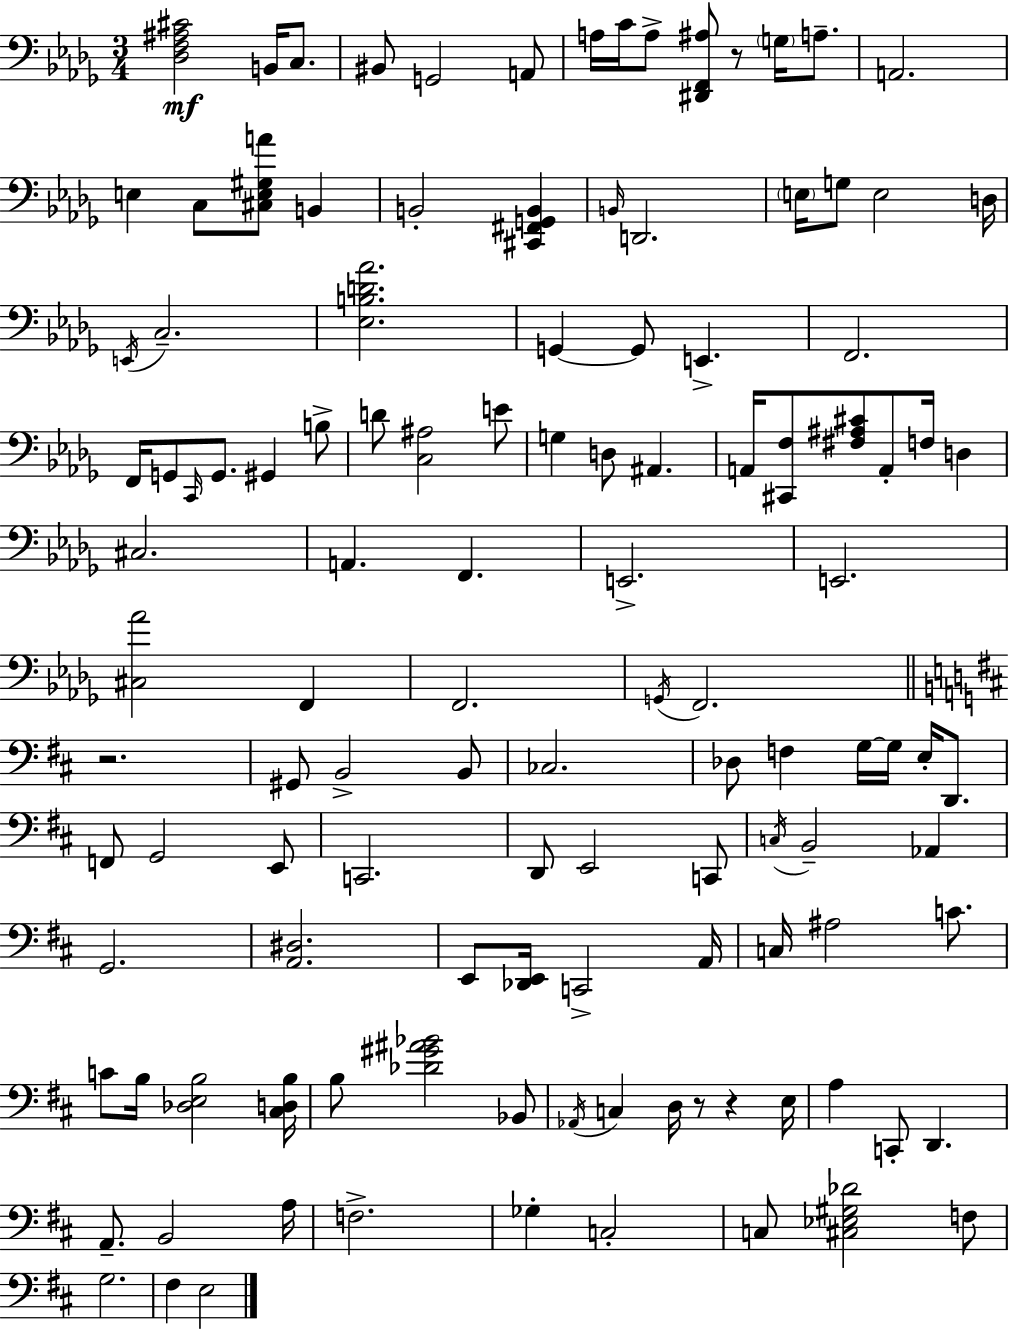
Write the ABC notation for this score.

X:1
T:
M:3/4
L:1/8
K:Bbm clef=bass
!mf![D,F,^A,^C]4 =B,,/2 =C,3/2 | ^B,, =G,,4 =A,, | =A,/2 C/2 !accent!=A, [^D,,F,,^A,] z =G,/2 !tenuto!=A,3/2 | =A,,6 |
=E,2 C, [^C,=E,^G,=A] =B,,2 | .=B,,4 [^C,,^F,,=G,,=B,,]2 | {=B,,/2} =D,,6 | =E,/2 =G, =E,4 =D,/2 |
{/=E,,/2} !tenuto!C,6 | [E,=B,=DA]6 | =G,,2- =G,, !accent!=E,,3 | F,,6 |
F,,/2 =G,, {C,,/2} =G,,3/2 ^G,,2 !accent!=B, | =D [C,^A,]4 =E | =G,2 =D, ^A,,3 | =A,,/2 [^C,,F,] [^F,^A,^C] .=A,, =F,/2 =D,2 |
^C,6 | =A,,3 F,,3 | !accent!=E,,6 | =E,,6 |
[^C,A]4 F,,2 | F,,6 | {/=G,,/2} F,,6 ||
K:D clef=bass
z6 | ^G,, !accent!B,,4 B,, | _C,6 | _D, =F,2 G,/2- G,/2 .E,/2 =D,,3/2 |
=F,, G,,4 E,, | =C,,6 | D,, E,,4 =C,, | {/=C,/2} !tenuto!B,,4 _A,,2 |
G,,6 | [A,,^D,]6 | E,, [_D,,E,,]/2 !accent!=C,,4 A,,/2 | =C,/2 ^A,4 =C3/2 |
=C B,/2 [_D,E,B,]4 [^C,=D,B,]/2 | B, [_D^G^A_B]4 _B,, | {/_A,,/2} =C,2 D,/2 z z2 E,/2 | A,2 .=C,, D,,3 |
!tenuto!A,,3/2 B,,4 A,/2 | !accent!=F,6 | ._G,2 .=C,4 | =C, [^C,_E,^G,_D]4 =F, |
G,6 | F,2 E,4 |]